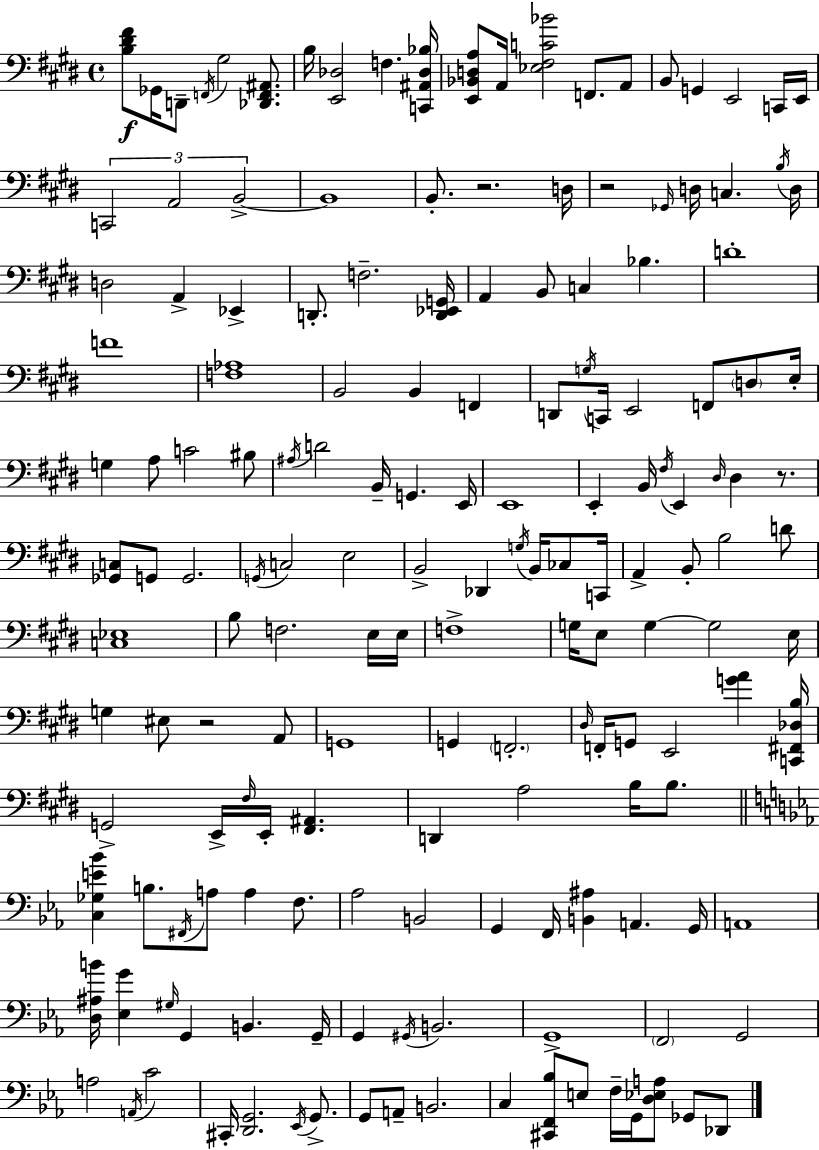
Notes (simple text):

[B3,D#4,F#4]/e Gb2/s D2/e {F2/s} G#3/h [Db2,F2,A#2]/e. B3/s [E2,Db3]/h F3/q. [C2,A#2,Db3,Bb3]/s [E2,Bb2,D3,A3]/e A2/s [Eb3,F#3,C4,Bb4]/h F2/e. A2/e B2/e G2/q E2/h C2/s E2/s 3(C2/h A2/h B2/h) B2/w B2/e. R/h. D3/s R/h {Gb2/s} D3/s C3/q. {B3/s} D3/s D3/h A2/q Eb2/q D2/e. F3/h. [D2,Eb2,G2]/s A2/q B2/e C3/q Bb3/q. D4/w F4/w [F3,Ab3]/w B2/h B2/q F2/q D2/e {G3/s} C2/s E2/h F2/e D3/e E3/s G3/q A3/e C4/h B#3/e {A#3/s} D4/h B2/s G2/q. E2/s E2/w E2/q B2/s {F#3/s} E2/q {D#3/s} D#3/q R/e. [Gb2,C3]/e G2/e G2/h. {G2/s} C3/h E3/h B2/h Db2/q {G3/s} B2/s Cb3/e C2/s A2/q B2/e B3/h D4/e [C3,Eb3]/w B3/e F3/h. E3/s E3/s F3/w G3/s E3/e G3/q G3/h E3/s G3/q E#3/e R/h A2/e G2/w G2/q F2/h. {D#3/s} F2/s G2/e E2/h [G4,A4]/q [C2,F#2,Db3,B3]/s G2/h E2/s {F#3/s} E2/s [F#2,A#2]/q. D2/q A3/h B3/s B3/e. [C3,Gb3,E4,Bb4]/q B3/e. {F#2/s} A3/e A3/q F3/e. Ab3/h B2/h G2/q F2/s [B2,A#3]/q A2/q. G2/s A2/w [D3,A#3,B4]/s [Eb3,G4]/q {G#3/s} G2/q B2/q. G2/s G2/q {G#2/s} B2/h. G2/w F2/h G2/h A3/h {A2/s} C4/h C#2/s [D2,G2]/h. {Eb2/s} G2/e. G2/e A2/e B2/h. C3/q [C#2,F2,Bb3]/e E3/e F3/s G2/s [D3,Eb3,A3]/e Gb2/e Db2/e